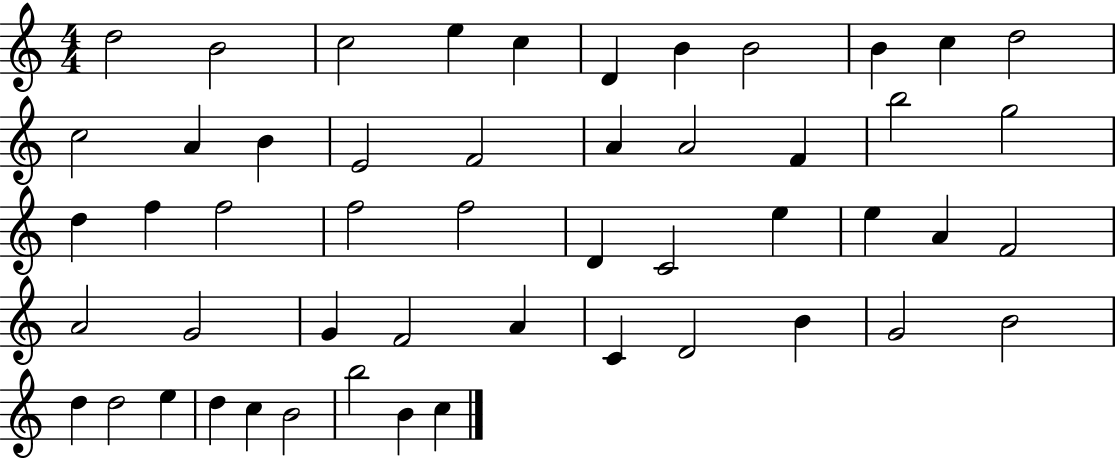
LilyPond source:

{
  \clef treble
  \numericTimeSignature
  \time 4/4
  \key c \major
  d''2 b'2 | c''2 e''4 c''4 | d'4 b'4 b'2 | b'4 c''4 d''2 | \break c''2 a'4 b'4 | e'2 f'2 | a'4 a'2 f'4 | b''2 g''2 | \break d''4 f''4 f''2 | f''2 f''2 | d'4 c'2 e''4 | e''4 a'4 f'2 | \break a'2 g'2 | g'4 f'2 a'4 | c'4 d'2 b'4 | g'2 b'2 | \break d''4 d''2 e''4 | d''4 c''4 b'2 | b''2 b'4 c''4 | \bar "|."
}